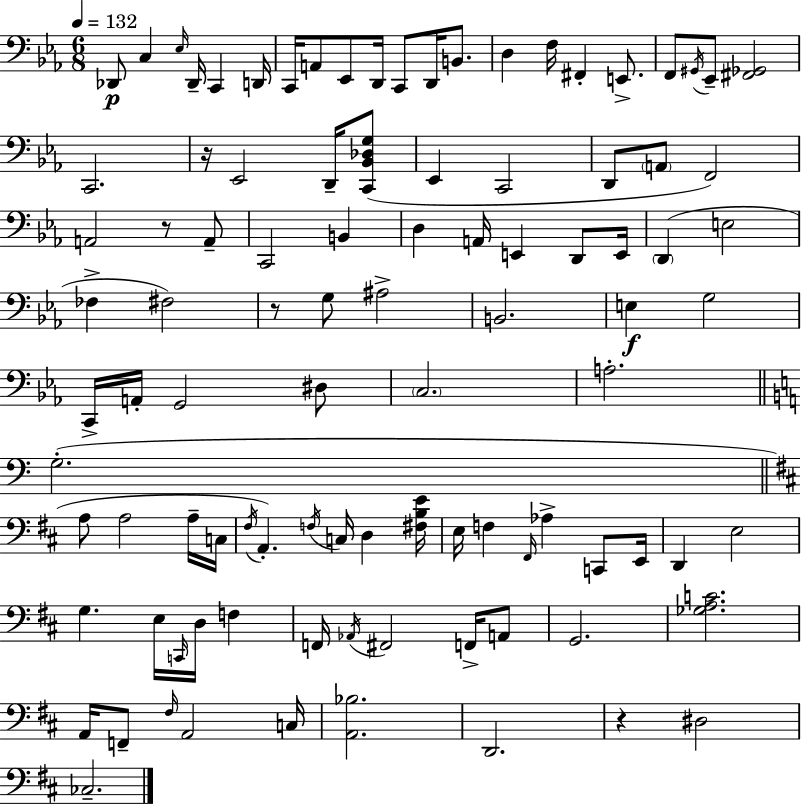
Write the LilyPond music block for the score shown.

{
  \clef bass
  \numericTimeSignature
  \time 6/8
  \key c \minor
  \tempo 4 = 132
  des,8\p c4 \grace { ees16 } des,16-- c,4 d,16 | c,16 a,8 ees,8 d,16 c,8 d,16 b,8. | d4 f16 fis,4-. e,8.-> | f,8 \acciaccatura { gis,16 } ees,8-- <fis, ges,>2 | \break c,2. | r16 ees,2 d,16-- <c, bes, des g>8( | ees,4 c,2 | d,8 \parenthesize a,8 f,2) | \break a,2 r8 a,8-- | c,2 b,4 | d4 a,16 e,4 d,8 e,16 | \parenthesize d,4( e2 | \break fes4-> fis2) | r8 g8 ais2-> | b,2. | e4\f g2 | \break c,16-> a,16-. g,2 dis8 | \parenthesize c2. | a2.-. | \bar "||" \break \key c \major g2.-.( | \bar "||" \break \key b \minor a8 a2 a16-- c16 | \acciaccatura { fis16 }) a,4.-. \acciaccatura { f16 } c16 d4 <fis b e'>16 | e16 f4 \grace { fis,16 } aes4-> c,8 e,16 | d,4 e2 | \break g4. e16 \grace { c,16 } d16 f4 | f,16 \acciaccatura { aes,16 } fis,2 f,16-> a,8 | g,2. | <ges a c'>2. | \break a,16 f,8-- \grace { fis16 } a,2 c16 | <a, bes>2. | d,2. | r4 dis2 | \break ces2.-- | \bar "|."
}